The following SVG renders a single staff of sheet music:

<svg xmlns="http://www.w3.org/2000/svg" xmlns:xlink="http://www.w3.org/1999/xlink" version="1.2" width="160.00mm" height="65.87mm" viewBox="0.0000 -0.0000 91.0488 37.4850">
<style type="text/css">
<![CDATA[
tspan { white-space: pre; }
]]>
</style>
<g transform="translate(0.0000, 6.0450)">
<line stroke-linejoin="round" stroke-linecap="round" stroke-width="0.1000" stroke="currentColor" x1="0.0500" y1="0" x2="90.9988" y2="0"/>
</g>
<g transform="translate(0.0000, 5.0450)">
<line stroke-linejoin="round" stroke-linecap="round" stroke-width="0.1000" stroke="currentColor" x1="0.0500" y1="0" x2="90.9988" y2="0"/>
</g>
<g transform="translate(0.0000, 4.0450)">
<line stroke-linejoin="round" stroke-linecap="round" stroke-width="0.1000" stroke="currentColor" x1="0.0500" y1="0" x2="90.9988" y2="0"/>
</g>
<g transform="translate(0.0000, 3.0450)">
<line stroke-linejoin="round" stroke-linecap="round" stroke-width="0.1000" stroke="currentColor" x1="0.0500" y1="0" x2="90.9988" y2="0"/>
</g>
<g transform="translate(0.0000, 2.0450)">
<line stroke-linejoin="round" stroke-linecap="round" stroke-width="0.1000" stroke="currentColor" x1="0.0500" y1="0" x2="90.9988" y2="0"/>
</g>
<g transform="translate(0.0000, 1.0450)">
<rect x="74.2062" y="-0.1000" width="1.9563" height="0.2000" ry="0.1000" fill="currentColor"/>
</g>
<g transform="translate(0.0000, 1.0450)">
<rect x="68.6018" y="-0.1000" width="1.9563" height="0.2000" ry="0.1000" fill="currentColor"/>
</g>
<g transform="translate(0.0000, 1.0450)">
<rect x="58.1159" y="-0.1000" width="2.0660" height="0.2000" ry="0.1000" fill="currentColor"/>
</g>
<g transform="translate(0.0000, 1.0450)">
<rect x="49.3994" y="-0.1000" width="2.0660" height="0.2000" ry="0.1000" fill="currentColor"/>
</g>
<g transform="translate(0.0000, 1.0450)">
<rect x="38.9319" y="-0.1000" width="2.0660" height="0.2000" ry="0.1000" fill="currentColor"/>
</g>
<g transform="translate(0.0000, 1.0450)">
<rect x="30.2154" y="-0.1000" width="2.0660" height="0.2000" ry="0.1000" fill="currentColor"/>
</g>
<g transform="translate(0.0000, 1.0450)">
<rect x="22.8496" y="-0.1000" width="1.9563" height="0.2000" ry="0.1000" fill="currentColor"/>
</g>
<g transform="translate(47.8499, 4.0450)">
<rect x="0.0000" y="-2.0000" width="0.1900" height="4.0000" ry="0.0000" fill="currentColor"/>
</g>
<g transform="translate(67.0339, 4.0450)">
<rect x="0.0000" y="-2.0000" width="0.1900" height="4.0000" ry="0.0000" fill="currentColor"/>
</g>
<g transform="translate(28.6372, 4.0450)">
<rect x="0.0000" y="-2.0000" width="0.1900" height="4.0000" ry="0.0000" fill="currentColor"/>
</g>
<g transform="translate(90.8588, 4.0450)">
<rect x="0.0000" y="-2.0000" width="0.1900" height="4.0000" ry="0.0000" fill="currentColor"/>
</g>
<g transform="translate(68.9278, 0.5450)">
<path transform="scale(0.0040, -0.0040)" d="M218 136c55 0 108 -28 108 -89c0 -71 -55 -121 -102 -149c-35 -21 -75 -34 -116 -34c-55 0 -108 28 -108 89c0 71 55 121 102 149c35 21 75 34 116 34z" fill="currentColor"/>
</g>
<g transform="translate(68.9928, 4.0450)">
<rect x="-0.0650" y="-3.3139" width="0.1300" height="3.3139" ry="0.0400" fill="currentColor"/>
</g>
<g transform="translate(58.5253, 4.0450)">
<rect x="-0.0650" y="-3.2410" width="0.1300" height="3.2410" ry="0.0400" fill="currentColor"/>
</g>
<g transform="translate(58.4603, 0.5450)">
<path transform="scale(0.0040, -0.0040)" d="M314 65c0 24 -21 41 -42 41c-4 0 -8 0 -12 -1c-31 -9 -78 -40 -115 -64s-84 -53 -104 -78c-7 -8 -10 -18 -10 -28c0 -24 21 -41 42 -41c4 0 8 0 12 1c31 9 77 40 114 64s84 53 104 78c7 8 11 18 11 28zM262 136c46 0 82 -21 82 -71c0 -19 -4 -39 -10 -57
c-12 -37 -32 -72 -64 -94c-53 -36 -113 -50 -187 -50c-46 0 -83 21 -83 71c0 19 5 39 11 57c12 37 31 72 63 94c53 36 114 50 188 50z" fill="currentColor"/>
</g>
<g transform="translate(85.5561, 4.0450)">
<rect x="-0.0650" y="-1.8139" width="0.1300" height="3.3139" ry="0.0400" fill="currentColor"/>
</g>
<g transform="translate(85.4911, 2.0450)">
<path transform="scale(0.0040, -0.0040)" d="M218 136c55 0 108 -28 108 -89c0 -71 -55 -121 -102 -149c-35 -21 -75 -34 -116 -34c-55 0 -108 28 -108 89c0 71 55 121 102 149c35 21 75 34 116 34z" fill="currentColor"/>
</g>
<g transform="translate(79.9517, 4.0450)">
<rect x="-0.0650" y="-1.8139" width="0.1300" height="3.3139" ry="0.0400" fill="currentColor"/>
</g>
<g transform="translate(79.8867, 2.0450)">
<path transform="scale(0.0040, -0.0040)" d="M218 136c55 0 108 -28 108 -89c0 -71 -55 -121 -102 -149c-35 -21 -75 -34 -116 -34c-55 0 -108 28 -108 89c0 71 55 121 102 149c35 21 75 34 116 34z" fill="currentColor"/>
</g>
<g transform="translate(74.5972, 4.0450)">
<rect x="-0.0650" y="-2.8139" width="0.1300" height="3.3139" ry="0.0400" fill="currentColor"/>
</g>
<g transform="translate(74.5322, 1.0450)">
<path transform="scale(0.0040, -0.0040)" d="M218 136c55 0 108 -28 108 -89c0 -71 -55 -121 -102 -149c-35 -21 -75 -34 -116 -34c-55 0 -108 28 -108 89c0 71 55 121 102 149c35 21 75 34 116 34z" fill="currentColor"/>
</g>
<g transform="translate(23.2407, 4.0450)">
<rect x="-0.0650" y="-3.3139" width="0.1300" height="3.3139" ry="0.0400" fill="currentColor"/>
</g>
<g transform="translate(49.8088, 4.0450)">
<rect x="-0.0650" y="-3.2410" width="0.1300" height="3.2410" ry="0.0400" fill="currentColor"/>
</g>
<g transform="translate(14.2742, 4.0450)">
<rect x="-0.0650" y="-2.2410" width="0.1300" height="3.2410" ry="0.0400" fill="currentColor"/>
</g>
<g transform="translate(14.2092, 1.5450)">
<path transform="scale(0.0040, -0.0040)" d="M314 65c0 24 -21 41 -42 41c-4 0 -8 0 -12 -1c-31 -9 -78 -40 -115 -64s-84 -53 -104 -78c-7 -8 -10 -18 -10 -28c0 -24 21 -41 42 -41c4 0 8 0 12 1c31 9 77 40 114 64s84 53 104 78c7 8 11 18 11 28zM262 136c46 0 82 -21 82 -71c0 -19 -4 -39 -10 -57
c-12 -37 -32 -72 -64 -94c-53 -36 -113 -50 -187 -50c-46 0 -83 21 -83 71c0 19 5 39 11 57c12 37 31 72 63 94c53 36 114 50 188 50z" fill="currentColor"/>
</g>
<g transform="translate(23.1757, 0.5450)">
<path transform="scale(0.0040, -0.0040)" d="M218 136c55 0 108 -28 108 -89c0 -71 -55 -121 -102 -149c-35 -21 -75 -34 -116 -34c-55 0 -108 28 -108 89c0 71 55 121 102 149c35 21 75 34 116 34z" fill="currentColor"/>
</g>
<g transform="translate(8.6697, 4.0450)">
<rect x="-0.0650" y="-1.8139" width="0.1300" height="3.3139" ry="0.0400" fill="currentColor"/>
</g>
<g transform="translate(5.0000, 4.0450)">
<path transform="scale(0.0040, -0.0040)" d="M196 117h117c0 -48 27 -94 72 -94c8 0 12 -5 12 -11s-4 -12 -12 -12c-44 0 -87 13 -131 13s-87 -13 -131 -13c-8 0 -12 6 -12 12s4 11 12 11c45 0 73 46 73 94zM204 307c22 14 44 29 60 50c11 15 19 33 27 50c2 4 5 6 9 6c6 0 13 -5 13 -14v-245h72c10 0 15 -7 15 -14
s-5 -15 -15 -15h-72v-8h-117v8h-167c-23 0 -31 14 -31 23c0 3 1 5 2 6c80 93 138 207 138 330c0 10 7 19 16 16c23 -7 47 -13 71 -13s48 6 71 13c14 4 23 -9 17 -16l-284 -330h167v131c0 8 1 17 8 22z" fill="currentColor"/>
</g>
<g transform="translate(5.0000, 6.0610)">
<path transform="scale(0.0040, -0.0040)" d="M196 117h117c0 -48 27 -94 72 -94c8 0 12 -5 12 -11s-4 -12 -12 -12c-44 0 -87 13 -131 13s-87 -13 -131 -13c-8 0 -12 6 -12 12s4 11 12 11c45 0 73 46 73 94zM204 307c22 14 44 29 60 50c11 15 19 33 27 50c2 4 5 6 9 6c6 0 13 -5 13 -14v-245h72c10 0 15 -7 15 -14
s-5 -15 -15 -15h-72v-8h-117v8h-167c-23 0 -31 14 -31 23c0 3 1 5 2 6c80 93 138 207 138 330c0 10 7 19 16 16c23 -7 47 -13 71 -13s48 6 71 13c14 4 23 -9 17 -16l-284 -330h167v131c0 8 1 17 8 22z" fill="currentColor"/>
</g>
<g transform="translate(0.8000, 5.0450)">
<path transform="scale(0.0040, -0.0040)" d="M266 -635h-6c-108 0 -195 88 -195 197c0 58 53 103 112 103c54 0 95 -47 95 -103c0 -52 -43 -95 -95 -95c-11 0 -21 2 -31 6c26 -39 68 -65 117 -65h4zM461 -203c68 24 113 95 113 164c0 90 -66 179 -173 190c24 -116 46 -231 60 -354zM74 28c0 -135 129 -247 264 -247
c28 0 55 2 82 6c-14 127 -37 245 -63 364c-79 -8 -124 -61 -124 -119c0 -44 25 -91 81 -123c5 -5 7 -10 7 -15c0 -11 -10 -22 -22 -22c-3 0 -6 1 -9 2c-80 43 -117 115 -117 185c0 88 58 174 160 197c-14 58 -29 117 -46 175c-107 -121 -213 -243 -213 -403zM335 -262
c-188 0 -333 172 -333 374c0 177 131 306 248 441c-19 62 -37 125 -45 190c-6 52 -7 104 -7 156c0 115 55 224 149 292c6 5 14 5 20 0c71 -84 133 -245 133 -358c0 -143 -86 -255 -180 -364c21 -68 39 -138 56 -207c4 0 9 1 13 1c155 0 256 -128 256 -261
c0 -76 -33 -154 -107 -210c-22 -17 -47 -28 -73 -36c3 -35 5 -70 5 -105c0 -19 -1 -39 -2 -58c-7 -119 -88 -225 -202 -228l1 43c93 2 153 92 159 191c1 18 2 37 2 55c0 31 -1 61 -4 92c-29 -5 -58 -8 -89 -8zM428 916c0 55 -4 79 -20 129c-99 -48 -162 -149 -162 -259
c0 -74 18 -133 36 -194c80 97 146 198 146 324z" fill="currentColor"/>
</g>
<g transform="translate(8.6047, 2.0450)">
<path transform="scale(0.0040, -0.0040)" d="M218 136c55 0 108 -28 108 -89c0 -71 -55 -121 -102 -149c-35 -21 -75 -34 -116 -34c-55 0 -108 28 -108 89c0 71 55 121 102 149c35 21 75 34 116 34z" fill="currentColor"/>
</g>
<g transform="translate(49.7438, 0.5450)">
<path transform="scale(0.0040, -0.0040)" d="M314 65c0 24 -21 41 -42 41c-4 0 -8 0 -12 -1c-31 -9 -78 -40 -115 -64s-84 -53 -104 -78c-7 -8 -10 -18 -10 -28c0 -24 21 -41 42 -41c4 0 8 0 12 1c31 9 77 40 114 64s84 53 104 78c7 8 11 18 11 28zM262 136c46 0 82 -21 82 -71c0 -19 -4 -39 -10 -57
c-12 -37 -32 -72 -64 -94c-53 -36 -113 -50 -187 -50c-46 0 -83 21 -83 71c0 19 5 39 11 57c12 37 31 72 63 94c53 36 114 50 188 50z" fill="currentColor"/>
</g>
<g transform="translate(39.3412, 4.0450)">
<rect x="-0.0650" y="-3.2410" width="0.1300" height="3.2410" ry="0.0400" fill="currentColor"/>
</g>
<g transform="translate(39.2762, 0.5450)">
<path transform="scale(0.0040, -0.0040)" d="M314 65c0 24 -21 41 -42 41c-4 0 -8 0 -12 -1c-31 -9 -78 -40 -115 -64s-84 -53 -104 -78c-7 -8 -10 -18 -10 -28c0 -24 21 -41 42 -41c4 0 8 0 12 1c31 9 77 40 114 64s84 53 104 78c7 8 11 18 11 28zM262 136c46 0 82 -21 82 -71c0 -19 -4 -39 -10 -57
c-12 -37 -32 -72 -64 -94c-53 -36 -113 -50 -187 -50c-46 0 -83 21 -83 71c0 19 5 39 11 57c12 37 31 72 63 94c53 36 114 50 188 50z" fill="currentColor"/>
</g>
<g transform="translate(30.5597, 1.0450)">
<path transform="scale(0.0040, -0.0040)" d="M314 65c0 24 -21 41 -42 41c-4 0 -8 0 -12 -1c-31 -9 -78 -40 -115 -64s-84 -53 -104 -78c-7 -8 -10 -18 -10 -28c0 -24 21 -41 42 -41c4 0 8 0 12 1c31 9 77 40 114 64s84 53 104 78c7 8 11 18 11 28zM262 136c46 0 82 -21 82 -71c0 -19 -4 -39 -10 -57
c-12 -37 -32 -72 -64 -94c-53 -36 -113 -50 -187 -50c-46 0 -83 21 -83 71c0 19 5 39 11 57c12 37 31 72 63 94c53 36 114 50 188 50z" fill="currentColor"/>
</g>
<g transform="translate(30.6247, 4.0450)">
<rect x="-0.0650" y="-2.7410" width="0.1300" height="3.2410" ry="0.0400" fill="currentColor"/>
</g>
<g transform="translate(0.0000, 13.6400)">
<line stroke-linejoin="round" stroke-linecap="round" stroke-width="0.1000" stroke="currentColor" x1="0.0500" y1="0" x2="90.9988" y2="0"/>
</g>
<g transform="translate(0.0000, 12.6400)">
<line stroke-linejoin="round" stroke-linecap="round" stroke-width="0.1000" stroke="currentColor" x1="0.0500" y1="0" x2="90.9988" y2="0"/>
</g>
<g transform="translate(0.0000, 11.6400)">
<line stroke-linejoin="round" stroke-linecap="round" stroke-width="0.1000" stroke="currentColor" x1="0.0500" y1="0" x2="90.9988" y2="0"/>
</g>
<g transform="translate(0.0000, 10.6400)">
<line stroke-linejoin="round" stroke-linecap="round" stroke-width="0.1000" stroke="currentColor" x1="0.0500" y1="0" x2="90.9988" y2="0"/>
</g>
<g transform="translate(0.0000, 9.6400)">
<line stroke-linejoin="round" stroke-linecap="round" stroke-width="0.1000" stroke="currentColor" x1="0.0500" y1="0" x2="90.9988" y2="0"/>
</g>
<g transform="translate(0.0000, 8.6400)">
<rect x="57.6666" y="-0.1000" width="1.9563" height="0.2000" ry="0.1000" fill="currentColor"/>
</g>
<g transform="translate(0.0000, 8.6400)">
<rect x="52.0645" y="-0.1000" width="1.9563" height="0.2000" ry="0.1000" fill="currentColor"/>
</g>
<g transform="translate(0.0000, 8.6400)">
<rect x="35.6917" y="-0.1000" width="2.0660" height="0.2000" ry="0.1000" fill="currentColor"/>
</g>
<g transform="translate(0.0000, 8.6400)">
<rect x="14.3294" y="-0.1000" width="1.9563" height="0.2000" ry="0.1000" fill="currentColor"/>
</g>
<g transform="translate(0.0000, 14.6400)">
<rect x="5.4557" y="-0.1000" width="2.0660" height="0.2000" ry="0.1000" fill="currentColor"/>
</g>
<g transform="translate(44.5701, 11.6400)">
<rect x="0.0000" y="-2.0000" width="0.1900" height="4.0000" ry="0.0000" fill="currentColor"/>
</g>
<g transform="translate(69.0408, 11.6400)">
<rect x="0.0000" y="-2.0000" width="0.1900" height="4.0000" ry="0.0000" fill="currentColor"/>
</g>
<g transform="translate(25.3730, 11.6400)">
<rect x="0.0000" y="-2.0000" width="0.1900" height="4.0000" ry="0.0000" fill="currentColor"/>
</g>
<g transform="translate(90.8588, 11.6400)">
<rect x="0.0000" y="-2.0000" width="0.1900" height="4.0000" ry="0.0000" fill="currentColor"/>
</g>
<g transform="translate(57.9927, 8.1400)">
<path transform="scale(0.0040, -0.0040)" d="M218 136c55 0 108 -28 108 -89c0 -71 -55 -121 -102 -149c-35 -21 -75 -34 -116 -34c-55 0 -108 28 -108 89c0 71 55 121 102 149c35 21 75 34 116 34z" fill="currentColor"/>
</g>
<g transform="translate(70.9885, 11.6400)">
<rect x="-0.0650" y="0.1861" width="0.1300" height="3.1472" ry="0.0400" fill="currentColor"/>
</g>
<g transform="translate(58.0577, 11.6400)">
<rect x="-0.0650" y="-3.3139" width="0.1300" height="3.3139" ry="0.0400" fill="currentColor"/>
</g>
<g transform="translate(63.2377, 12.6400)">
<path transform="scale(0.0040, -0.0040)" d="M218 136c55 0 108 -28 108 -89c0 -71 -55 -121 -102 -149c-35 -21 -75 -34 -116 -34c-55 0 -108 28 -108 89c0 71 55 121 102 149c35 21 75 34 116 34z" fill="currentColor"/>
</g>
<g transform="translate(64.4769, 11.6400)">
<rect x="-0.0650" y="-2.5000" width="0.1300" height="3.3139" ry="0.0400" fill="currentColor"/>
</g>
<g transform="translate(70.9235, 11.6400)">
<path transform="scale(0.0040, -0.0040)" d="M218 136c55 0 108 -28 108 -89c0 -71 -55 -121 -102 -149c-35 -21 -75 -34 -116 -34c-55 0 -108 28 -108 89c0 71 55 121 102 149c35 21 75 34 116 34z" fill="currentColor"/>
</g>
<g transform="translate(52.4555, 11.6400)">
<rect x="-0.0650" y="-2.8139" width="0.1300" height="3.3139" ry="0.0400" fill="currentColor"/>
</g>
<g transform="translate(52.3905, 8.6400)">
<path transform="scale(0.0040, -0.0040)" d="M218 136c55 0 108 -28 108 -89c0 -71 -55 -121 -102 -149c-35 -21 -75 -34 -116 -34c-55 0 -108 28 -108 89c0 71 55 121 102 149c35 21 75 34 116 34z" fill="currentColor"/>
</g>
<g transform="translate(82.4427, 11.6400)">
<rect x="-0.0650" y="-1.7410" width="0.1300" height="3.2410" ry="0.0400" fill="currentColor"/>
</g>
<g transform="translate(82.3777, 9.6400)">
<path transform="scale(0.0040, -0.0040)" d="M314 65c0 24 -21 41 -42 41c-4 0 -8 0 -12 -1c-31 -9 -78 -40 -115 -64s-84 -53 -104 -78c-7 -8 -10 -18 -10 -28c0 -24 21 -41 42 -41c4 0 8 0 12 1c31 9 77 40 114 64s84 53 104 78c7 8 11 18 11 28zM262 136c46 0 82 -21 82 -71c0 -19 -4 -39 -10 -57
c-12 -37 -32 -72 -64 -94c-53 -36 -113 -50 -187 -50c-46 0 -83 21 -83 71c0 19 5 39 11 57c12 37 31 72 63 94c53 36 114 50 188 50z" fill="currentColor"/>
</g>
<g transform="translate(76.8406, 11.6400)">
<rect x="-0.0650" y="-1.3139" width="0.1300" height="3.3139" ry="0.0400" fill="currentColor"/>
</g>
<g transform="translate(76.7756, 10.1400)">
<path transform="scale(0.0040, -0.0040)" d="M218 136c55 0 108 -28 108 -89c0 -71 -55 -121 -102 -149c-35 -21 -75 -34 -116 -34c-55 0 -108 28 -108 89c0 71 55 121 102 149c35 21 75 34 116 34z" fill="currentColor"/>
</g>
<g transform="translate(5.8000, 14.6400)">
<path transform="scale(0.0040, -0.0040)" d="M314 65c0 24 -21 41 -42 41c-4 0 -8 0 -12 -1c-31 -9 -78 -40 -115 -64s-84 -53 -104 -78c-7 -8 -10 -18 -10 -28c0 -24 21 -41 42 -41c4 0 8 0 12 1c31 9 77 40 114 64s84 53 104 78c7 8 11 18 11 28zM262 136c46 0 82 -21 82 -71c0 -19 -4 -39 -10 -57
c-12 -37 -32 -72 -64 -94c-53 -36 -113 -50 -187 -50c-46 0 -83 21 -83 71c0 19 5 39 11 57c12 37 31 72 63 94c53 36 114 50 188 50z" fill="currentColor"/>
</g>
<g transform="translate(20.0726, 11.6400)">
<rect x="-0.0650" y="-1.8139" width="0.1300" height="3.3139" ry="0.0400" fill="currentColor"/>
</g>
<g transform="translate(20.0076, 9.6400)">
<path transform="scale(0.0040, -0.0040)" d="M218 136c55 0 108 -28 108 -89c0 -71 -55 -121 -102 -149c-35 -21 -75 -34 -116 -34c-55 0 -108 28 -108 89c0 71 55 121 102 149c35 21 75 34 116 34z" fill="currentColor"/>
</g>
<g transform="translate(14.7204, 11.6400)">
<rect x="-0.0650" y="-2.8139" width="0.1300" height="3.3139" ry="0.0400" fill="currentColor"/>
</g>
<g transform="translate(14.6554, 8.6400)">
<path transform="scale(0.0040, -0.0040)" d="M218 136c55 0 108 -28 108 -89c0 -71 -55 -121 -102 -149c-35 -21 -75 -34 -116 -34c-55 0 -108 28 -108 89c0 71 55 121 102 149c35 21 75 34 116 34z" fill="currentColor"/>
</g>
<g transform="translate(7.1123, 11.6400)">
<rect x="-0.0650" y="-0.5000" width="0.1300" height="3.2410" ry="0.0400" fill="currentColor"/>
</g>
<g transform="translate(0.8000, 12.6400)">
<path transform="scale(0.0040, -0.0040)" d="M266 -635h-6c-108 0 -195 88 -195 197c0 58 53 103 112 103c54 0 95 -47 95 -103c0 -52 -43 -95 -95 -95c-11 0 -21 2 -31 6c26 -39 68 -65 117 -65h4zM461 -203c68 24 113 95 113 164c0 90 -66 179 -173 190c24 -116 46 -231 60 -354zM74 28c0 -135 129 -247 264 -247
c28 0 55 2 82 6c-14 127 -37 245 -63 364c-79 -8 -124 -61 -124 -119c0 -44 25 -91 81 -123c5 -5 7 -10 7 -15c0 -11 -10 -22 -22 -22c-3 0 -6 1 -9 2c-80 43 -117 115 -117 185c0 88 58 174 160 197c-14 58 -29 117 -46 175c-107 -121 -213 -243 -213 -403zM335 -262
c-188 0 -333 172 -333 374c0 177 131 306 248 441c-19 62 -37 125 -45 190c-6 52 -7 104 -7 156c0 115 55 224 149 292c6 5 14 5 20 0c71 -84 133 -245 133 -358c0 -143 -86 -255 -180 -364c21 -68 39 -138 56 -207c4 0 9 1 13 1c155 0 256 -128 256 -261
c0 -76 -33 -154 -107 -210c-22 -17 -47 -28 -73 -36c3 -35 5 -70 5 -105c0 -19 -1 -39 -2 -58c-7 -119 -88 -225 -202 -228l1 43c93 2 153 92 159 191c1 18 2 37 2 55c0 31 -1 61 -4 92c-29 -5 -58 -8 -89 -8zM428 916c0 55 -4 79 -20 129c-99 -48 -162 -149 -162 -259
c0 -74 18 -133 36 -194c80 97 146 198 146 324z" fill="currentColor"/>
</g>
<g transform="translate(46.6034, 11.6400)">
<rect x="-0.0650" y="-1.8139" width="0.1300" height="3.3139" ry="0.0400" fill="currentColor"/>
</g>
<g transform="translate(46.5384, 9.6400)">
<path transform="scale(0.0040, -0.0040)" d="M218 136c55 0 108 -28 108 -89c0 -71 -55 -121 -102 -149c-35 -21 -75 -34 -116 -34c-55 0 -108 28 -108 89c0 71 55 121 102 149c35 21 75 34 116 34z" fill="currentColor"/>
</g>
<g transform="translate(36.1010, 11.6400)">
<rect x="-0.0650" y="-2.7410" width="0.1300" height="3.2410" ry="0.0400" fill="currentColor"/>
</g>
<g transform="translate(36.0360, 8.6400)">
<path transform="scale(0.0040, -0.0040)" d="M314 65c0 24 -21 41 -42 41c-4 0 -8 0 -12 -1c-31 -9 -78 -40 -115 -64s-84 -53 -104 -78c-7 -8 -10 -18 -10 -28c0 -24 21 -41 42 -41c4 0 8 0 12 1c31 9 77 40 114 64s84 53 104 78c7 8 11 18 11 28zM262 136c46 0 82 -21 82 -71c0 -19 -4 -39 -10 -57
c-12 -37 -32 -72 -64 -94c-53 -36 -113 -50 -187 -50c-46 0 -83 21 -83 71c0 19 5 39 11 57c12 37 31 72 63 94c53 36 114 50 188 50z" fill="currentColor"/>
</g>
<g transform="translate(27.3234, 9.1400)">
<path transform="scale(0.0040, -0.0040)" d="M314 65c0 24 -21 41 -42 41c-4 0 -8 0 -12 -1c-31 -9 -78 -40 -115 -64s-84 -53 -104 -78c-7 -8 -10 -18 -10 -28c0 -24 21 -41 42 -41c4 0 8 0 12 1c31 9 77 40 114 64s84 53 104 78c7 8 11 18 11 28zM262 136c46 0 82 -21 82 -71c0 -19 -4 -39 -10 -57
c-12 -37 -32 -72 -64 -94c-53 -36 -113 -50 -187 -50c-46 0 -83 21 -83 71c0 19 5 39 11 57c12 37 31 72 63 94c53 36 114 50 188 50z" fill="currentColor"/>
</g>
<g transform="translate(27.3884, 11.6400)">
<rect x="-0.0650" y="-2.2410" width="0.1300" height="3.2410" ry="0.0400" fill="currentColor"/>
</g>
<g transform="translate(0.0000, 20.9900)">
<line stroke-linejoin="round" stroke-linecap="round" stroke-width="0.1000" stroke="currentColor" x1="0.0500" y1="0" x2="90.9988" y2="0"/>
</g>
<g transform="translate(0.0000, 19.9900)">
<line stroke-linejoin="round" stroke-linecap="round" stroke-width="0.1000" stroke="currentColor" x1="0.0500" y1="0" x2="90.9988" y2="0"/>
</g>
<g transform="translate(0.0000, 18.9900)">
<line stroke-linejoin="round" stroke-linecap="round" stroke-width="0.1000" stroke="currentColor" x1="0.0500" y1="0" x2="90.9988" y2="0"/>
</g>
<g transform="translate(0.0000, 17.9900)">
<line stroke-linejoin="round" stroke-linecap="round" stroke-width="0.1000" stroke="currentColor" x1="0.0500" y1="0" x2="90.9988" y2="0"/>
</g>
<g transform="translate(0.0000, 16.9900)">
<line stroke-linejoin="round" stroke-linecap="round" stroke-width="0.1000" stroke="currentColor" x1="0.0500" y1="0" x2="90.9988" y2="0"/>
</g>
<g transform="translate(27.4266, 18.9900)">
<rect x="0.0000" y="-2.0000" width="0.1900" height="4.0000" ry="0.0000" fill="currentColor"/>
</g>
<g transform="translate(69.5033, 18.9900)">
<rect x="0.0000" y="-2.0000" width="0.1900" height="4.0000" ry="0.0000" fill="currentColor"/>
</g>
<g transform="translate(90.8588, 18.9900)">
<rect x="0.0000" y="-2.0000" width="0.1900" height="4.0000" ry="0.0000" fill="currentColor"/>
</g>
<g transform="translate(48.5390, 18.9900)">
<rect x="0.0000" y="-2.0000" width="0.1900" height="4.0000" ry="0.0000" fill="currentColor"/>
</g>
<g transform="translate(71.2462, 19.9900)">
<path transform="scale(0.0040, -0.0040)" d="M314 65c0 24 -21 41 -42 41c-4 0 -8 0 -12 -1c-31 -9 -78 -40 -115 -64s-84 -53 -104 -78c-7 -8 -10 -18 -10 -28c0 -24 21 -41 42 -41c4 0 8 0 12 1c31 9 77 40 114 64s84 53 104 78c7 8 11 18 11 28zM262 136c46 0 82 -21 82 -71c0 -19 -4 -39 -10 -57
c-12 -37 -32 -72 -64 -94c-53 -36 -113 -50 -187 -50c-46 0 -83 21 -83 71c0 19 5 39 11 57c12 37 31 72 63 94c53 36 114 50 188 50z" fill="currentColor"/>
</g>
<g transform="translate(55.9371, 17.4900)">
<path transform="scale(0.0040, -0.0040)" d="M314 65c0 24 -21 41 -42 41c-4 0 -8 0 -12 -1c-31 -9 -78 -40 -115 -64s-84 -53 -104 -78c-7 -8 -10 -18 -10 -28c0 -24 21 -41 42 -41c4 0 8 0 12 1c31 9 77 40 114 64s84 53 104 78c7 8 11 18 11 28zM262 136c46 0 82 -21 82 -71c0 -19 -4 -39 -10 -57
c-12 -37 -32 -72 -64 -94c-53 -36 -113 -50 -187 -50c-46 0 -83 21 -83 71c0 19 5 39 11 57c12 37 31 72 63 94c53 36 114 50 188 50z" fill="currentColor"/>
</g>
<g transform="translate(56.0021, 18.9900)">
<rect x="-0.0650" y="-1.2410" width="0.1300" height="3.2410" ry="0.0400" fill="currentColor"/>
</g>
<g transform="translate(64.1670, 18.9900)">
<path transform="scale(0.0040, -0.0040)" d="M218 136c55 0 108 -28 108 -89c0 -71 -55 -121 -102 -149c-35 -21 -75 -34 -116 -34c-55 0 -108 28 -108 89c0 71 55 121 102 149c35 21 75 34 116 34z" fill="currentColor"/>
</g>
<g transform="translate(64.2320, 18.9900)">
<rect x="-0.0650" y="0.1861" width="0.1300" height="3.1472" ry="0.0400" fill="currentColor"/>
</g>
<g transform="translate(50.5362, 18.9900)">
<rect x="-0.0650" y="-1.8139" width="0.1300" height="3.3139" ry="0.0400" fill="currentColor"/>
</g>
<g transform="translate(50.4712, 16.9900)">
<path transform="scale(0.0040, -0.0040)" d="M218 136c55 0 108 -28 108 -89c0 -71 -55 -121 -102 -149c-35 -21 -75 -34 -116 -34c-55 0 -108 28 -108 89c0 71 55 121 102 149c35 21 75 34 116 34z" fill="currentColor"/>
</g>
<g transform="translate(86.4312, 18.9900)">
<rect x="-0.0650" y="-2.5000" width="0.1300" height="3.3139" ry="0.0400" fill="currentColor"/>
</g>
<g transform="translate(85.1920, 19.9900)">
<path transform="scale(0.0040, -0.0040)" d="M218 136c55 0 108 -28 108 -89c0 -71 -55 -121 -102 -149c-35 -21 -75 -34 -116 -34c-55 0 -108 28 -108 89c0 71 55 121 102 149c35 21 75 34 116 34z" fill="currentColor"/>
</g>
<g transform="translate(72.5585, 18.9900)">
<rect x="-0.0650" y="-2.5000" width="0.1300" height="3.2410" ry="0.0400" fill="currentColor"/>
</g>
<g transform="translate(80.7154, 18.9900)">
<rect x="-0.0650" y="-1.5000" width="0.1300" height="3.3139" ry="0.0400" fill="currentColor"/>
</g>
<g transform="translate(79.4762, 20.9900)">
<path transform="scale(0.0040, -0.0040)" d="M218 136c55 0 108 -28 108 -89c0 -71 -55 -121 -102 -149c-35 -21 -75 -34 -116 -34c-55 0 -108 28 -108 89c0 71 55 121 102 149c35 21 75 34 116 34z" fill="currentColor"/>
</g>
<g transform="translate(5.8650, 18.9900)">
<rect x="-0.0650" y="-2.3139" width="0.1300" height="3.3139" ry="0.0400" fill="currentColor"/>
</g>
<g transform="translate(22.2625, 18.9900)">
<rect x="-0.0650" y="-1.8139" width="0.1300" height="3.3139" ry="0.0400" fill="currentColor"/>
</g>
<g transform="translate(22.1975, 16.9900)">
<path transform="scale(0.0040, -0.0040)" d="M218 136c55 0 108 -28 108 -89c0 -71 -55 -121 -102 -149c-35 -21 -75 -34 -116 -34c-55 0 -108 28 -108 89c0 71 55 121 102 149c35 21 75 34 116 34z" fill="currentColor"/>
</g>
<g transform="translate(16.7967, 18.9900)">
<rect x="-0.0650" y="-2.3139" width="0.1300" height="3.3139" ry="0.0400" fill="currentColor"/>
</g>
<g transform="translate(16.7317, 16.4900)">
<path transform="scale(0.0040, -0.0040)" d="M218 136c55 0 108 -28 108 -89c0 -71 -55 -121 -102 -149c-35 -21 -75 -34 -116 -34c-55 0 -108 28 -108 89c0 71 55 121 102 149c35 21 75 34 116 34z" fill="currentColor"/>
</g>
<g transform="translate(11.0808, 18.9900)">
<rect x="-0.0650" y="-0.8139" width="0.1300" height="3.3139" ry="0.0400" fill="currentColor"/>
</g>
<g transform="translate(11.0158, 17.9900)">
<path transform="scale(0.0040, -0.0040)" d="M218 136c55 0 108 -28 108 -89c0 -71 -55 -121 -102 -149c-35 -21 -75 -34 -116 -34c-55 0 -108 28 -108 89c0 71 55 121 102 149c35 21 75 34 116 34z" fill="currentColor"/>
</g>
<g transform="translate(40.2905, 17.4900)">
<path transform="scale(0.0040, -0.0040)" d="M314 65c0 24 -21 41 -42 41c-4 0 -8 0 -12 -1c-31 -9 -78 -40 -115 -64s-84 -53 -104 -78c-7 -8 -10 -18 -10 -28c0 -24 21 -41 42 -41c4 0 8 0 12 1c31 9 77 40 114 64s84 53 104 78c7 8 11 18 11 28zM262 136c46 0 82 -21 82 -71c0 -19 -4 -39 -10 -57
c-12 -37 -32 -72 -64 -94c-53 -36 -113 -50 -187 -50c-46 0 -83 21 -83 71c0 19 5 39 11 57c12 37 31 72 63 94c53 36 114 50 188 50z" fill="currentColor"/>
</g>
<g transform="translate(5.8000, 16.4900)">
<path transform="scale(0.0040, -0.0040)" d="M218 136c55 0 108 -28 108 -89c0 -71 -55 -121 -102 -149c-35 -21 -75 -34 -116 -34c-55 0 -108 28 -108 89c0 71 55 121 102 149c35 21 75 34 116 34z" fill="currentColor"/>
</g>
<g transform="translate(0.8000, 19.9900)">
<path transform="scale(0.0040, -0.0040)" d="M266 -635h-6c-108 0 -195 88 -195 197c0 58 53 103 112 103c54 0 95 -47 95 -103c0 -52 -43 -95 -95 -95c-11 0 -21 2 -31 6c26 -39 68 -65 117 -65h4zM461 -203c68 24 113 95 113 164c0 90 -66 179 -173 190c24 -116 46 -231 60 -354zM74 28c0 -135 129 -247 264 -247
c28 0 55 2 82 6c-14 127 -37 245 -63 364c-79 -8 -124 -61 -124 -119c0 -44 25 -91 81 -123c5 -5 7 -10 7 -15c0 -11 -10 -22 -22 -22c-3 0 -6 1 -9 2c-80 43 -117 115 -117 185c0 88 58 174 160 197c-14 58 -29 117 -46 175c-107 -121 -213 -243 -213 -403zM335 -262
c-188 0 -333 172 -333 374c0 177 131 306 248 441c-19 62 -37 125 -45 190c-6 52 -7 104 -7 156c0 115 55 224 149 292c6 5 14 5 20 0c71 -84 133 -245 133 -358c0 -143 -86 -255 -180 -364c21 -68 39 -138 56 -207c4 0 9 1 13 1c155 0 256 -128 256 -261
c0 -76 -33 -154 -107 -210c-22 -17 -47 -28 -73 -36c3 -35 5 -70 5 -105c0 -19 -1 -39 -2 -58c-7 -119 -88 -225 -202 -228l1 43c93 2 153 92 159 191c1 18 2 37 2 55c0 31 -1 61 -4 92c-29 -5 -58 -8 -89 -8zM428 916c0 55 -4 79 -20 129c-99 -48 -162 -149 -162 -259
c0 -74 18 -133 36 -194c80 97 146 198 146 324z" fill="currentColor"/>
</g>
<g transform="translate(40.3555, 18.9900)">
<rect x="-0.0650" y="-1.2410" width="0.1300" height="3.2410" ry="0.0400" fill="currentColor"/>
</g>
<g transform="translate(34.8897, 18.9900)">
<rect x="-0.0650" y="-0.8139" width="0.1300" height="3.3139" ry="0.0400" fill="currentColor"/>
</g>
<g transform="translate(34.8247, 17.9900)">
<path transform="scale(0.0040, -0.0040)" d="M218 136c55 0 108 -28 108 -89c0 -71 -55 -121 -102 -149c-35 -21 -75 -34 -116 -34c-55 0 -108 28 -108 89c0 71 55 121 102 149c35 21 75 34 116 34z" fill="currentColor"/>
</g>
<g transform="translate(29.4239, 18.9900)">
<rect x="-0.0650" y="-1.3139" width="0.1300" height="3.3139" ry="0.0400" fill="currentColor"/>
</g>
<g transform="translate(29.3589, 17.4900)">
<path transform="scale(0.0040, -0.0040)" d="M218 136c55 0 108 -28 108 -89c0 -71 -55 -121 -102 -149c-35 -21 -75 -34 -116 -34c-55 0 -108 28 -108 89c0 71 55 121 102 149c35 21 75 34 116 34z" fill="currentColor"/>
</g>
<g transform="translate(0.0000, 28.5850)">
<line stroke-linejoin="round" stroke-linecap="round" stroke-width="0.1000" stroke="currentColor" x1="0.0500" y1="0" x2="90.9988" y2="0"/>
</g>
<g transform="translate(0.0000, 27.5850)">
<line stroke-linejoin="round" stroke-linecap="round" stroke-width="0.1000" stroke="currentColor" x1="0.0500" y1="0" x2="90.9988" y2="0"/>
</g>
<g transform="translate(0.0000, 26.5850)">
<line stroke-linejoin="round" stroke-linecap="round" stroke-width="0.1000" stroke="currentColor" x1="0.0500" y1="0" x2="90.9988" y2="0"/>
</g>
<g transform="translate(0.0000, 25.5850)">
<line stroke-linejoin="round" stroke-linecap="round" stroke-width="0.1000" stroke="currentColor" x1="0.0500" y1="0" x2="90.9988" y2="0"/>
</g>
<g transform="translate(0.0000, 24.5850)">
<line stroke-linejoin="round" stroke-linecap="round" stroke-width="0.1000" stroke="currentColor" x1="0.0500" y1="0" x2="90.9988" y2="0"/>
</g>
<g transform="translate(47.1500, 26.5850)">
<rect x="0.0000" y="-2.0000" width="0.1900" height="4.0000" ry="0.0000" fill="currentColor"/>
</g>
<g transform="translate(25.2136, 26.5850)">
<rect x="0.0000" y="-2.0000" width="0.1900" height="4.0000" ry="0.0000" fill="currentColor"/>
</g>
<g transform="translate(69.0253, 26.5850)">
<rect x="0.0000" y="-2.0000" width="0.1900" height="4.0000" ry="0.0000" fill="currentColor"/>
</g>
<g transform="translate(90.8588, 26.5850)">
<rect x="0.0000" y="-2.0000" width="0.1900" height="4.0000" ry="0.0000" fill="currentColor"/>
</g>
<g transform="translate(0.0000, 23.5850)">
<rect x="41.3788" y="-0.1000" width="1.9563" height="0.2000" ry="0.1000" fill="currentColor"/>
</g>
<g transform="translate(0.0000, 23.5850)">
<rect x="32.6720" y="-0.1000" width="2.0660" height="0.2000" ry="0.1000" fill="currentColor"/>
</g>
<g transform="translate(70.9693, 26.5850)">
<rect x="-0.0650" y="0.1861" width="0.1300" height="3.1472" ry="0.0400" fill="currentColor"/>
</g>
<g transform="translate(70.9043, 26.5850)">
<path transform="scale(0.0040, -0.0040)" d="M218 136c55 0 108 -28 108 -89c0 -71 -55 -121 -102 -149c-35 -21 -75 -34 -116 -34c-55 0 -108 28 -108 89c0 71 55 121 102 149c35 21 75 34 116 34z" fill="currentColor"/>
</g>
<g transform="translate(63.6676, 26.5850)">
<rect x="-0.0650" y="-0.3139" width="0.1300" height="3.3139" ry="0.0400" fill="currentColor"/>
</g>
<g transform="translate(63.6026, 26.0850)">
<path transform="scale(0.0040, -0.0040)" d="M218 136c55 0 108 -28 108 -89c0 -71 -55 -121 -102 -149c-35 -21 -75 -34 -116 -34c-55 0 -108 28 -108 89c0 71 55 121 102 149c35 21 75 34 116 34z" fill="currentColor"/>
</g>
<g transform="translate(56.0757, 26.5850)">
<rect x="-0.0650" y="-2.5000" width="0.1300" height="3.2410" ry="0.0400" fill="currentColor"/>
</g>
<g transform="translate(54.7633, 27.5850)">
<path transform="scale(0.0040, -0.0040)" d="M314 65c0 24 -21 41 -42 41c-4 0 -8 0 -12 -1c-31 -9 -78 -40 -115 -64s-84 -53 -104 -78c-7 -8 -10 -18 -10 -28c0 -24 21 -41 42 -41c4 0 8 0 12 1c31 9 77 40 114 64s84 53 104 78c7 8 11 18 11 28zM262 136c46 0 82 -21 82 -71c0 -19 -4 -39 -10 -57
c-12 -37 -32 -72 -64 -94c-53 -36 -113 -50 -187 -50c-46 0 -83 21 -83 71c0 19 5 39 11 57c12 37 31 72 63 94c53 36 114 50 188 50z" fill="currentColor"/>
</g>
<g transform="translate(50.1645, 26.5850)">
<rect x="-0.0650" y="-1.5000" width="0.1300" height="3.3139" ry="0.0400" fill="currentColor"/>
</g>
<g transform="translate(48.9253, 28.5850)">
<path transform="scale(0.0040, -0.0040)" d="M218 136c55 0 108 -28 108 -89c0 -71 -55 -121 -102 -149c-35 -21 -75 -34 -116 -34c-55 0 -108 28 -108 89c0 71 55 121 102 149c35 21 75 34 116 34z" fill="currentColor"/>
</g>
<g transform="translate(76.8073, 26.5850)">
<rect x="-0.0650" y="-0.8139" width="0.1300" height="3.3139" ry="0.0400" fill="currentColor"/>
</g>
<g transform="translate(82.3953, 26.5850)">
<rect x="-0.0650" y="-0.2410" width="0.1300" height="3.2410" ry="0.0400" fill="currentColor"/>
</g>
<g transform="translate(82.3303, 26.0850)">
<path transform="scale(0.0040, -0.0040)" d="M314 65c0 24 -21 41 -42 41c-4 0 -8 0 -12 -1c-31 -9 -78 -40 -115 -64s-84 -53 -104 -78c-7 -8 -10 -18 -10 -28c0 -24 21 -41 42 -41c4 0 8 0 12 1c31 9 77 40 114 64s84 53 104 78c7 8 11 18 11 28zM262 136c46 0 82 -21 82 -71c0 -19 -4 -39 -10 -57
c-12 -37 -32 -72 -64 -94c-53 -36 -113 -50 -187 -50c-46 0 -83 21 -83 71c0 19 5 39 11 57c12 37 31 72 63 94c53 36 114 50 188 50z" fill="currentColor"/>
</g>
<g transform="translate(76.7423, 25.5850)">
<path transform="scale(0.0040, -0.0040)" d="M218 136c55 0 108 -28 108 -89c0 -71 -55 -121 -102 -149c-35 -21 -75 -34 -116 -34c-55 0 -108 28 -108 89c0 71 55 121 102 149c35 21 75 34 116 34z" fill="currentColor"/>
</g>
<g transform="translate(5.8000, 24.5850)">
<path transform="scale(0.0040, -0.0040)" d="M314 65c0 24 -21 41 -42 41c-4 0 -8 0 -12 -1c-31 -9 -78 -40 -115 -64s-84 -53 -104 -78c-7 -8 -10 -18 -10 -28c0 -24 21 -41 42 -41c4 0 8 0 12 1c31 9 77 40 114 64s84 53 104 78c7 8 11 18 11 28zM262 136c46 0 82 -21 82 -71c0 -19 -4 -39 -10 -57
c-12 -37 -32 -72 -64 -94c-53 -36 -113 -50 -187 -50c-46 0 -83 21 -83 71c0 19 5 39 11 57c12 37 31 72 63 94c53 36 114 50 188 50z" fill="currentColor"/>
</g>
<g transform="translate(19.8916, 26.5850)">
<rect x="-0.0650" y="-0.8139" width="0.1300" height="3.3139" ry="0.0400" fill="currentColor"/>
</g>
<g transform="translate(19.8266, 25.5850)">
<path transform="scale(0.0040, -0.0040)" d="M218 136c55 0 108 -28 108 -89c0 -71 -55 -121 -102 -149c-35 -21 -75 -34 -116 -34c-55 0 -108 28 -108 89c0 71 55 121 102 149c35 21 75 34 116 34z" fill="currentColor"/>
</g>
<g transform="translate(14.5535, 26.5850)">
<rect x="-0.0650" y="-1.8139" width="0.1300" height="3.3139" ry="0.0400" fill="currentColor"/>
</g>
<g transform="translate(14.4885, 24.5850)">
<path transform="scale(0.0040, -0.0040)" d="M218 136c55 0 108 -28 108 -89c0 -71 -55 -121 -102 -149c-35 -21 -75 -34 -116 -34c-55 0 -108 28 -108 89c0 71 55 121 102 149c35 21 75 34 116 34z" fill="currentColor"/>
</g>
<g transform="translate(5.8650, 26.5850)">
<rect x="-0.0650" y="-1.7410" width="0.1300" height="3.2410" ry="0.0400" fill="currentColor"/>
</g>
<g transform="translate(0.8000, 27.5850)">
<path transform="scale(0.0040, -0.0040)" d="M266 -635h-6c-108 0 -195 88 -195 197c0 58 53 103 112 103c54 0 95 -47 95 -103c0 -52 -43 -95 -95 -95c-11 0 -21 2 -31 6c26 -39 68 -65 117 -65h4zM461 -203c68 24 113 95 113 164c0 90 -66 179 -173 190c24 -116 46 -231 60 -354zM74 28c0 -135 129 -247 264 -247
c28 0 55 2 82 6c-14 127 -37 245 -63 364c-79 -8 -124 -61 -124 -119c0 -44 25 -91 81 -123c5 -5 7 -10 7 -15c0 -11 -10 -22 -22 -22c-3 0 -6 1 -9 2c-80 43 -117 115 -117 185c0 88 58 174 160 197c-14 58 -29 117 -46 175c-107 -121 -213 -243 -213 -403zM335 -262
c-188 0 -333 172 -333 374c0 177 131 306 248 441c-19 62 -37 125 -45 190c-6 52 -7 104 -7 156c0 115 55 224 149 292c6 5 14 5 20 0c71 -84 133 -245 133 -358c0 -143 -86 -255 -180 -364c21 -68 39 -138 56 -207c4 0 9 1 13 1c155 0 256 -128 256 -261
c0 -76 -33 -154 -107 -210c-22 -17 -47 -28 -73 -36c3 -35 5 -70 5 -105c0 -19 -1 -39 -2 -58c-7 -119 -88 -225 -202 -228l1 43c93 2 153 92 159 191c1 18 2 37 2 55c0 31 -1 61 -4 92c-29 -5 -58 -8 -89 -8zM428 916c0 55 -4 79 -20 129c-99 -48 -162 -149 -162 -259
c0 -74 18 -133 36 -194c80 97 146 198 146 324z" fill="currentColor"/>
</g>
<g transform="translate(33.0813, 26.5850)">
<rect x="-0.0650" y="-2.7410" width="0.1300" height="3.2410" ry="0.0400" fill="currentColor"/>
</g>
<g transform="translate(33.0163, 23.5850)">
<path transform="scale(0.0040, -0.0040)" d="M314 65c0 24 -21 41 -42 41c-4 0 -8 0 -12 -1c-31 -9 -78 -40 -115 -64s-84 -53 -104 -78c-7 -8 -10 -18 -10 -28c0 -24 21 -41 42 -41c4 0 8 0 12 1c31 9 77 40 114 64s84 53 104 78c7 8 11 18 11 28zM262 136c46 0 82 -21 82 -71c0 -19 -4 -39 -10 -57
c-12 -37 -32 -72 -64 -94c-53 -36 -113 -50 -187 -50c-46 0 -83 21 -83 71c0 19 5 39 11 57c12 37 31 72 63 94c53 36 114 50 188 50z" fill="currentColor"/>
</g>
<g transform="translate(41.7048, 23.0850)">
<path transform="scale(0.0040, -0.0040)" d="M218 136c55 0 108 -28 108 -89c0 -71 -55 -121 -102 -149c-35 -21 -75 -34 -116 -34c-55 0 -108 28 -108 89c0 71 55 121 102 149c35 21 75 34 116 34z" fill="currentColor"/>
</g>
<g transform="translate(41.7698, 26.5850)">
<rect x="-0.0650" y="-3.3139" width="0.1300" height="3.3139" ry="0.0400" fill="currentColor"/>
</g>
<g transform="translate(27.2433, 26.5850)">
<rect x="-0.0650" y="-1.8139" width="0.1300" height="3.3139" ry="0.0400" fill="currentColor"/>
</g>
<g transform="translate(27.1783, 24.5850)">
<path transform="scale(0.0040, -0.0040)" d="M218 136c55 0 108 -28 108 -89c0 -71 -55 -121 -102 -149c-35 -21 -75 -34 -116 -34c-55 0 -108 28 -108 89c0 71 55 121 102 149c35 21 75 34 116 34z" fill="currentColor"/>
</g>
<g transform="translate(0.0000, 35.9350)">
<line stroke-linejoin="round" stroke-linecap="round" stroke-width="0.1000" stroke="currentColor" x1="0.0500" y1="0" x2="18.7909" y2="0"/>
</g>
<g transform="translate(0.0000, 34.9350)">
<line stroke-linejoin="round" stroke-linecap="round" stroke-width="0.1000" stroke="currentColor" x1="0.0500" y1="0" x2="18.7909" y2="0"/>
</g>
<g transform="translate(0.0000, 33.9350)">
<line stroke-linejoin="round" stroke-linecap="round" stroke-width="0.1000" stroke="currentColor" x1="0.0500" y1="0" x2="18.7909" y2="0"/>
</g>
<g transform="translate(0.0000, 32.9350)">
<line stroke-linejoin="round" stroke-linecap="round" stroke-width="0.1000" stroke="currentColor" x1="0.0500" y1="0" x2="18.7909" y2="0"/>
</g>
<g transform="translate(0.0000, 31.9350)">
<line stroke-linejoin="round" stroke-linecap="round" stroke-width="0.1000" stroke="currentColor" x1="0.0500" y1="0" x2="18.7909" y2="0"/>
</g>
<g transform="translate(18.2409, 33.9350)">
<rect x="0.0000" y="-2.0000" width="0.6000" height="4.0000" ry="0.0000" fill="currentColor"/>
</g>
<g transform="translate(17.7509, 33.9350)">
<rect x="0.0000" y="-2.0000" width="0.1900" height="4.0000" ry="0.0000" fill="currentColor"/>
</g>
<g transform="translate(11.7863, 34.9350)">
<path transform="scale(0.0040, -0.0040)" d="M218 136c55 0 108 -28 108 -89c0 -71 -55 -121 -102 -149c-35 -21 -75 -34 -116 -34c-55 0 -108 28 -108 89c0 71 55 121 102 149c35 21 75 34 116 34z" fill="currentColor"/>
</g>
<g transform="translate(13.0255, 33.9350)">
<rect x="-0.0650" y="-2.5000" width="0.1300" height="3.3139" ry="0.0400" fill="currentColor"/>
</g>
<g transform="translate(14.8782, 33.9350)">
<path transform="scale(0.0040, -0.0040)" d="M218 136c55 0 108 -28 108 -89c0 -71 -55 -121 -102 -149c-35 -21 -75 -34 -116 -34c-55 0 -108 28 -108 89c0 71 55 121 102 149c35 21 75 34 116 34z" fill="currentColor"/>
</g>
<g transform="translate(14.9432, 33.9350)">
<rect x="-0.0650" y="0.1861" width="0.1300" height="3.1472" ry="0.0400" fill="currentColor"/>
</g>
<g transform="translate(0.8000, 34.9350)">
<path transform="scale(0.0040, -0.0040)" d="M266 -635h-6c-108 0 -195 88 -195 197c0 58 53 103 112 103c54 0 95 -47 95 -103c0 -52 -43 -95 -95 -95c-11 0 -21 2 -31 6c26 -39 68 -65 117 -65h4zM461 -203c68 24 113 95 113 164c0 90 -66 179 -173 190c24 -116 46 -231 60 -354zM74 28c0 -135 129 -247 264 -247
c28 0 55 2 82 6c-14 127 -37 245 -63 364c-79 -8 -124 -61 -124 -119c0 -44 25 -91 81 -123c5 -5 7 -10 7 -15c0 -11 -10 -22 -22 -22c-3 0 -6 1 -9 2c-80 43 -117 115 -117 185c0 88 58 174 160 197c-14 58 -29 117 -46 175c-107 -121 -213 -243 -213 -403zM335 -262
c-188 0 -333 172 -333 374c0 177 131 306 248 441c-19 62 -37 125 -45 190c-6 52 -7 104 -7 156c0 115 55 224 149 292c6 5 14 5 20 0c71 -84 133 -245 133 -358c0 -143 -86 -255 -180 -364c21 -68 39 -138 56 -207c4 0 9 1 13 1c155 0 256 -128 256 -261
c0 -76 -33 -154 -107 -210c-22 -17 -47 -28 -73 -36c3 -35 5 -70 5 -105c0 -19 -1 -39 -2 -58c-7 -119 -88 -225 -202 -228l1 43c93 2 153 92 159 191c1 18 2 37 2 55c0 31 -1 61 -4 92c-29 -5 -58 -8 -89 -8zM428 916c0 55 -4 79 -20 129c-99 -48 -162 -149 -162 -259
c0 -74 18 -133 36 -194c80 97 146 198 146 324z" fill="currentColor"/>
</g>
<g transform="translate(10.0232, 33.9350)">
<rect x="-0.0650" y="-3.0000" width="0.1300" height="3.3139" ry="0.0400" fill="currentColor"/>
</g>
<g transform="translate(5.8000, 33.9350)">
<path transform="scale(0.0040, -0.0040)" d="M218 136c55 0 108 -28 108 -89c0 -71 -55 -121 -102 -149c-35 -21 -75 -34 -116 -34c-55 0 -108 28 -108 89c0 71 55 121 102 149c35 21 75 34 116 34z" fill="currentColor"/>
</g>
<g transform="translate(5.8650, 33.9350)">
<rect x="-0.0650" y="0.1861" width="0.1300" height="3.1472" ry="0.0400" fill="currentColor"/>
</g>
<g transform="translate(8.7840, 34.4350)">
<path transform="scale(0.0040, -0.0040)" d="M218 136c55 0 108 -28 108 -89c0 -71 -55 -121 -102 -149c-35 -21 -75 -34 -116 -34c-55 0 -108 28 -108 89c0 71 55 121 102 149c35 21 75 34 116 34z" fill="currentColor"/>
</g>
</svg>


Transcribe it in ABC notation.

X:1
T:
M:4/4
L:1/8
K:C
f2 g4 b2 | a4 b4 | b4 b4 | b2 a2 f2 f2 |
C4 a2 f2 | g4 a4 | f2 a2 b2 G2 | B2 e2 f4 |
g2 d2 g2 f2 | e2 d2 e4 | f2 e4 B2 | G4 E2 G2 |
f4 f2 d2 | f2 a4 b2 | E2 G4 c2 | B2 d2 c4 |
B2 A2 G2 B2 |]